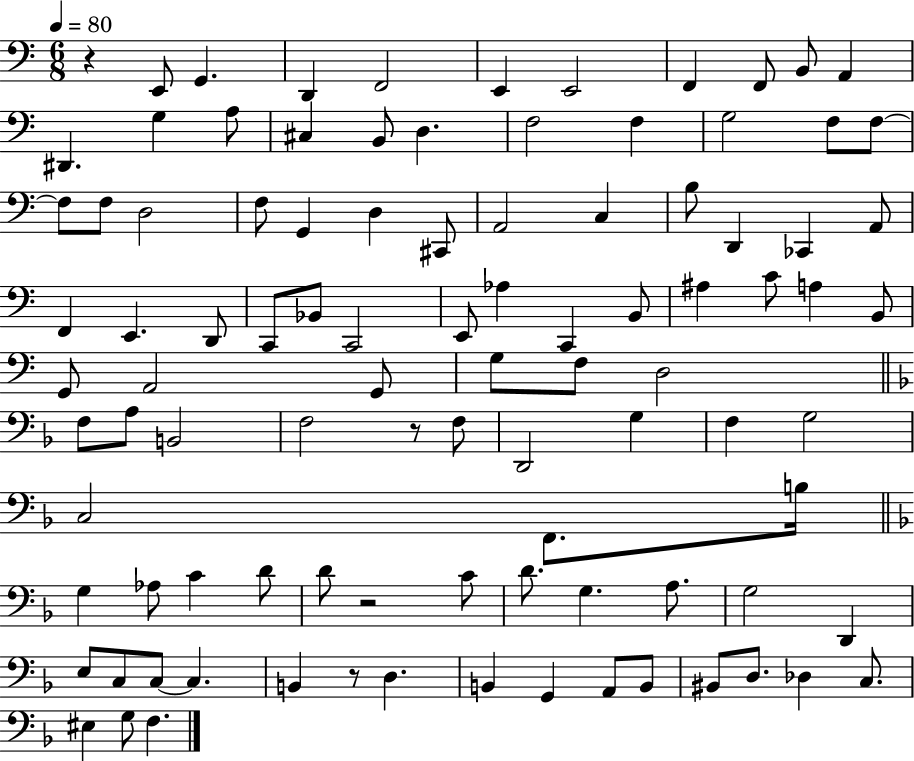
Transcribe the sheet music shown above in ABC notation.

X:1
T:
M:6/8
L:1/8
Q:1/4=80
K:C clef=bass
z2 E,, G,,3 | D,,2 F,,4 | E,,2 E,,4 | F,,2 F,, B,, A,,2 |
^D,,3 G,2 A, | ^C,2 B,, D,3 | F,4 F,2 | G,4 F, F,- |
F, F, D,4 | F, G,,2 D,2 ^C,, | A,,4 C,2 | B, D,,2 _C,,2 A,, |
F,,2 E,,3 D,, | C,, _B,, C,,4 | E,, _A,2 C,,2 B,, | ^A,2 C =A,2 B,, |
G,, A,,4 G,, | G, F, D,4 ||
K:F clef=bass
F, A, =B,,4 | F,4 z F, | D,,4 G,2 | F,2 G,4 |
C,4 F,,3/2 =B,/2 ||
K:F clef=bass
G,2 _A, C2 D | D z4 C | D3/2 G,3 A,3/2 | G,4 D,,2 |
E, C, C,- C,3 | =B,,2 z D,3 | =B,,2 G,,2 A,, =B,, | ^B,, D,3/2 _D,2 C,3/2 |
^E,2 G, F,3 |]